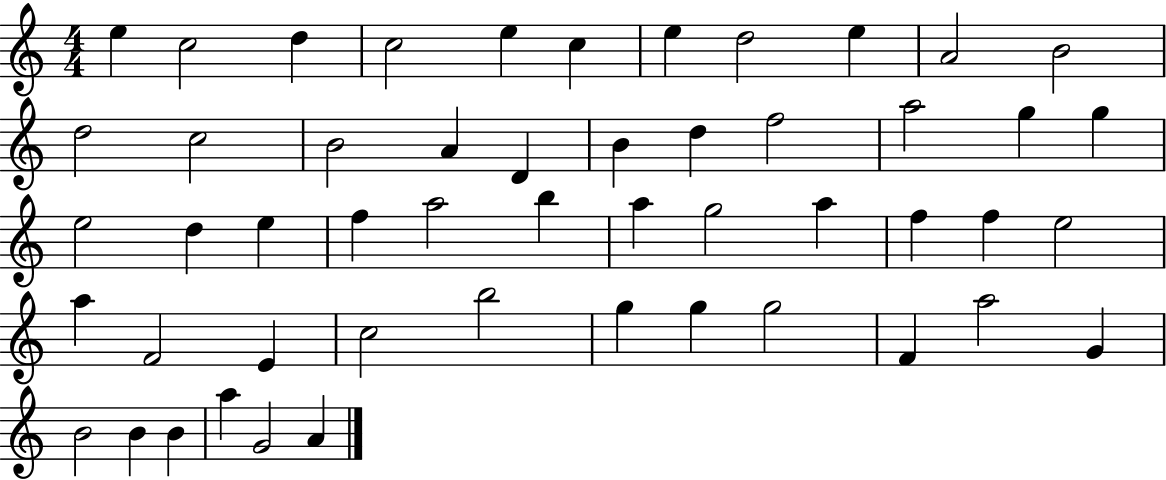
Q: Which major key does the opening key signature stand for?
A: C major